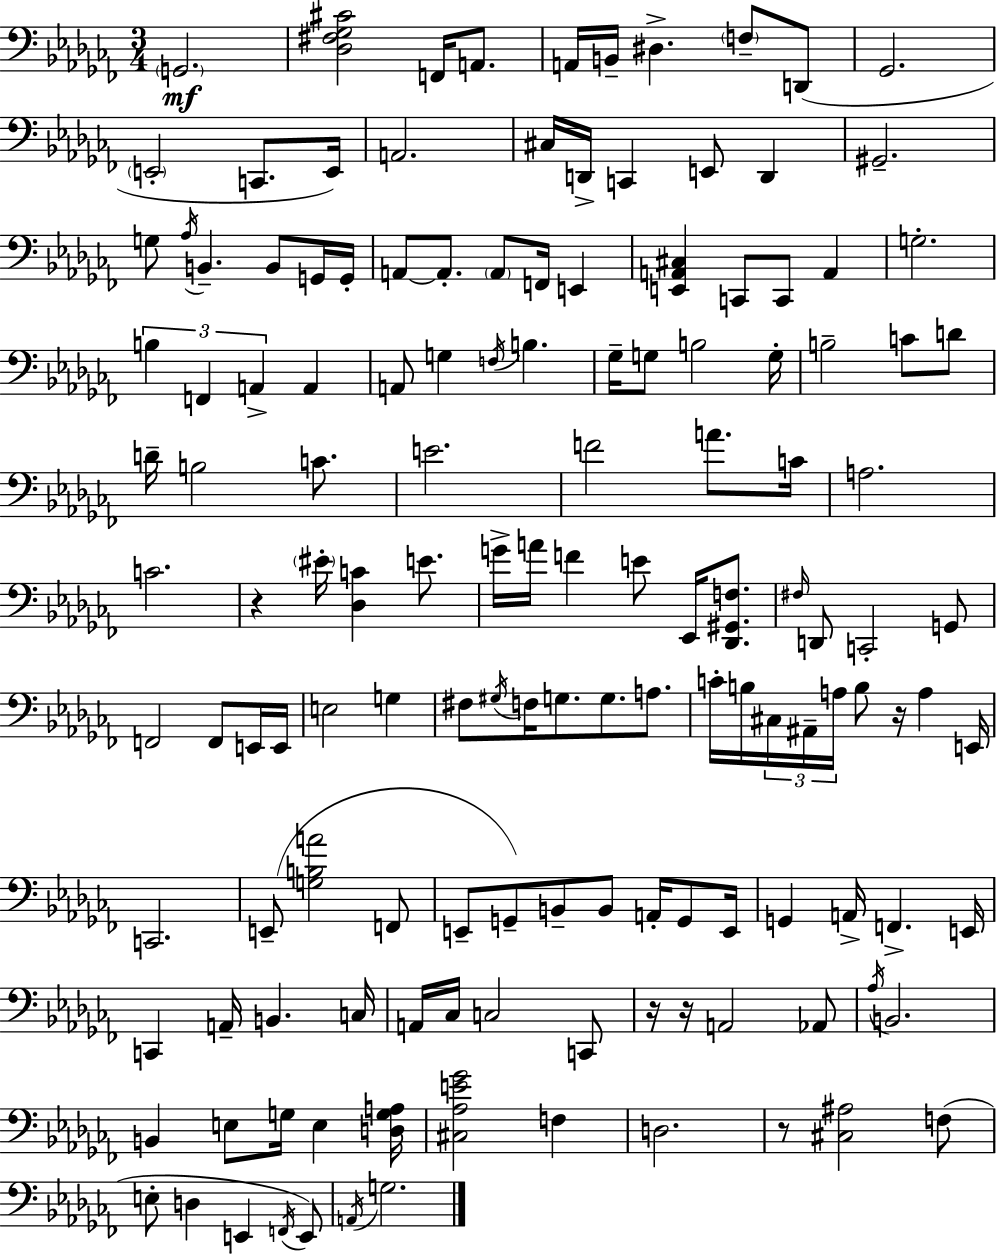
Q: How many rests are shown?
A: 5